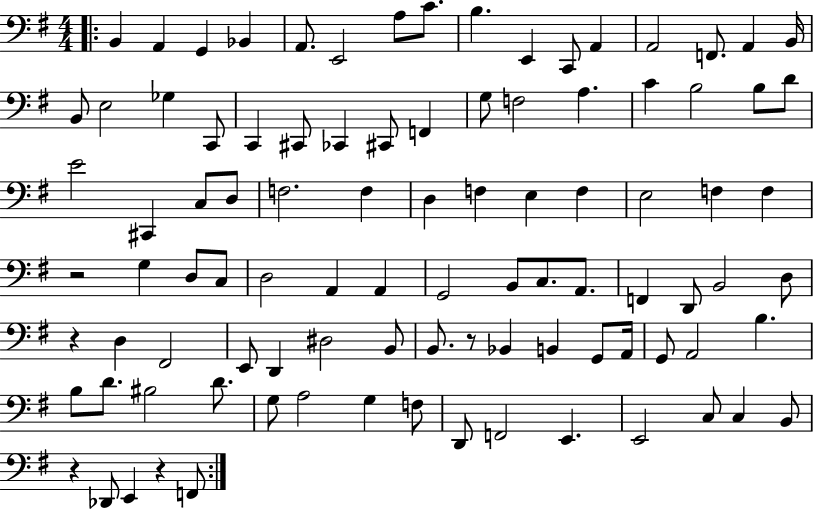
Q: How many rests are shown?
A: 5